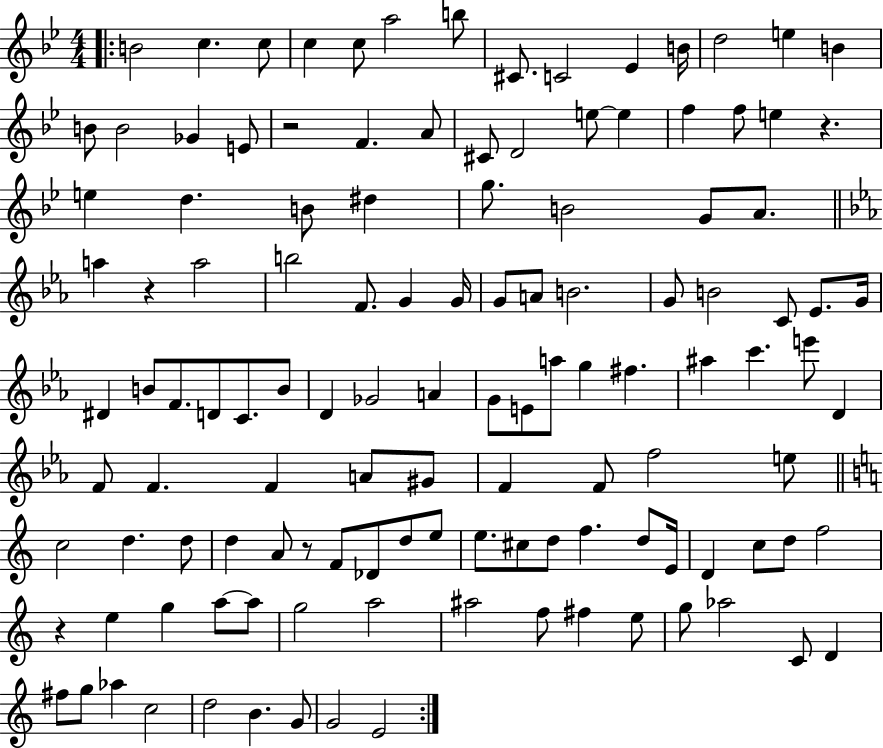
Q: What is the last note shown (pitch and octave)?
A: E4